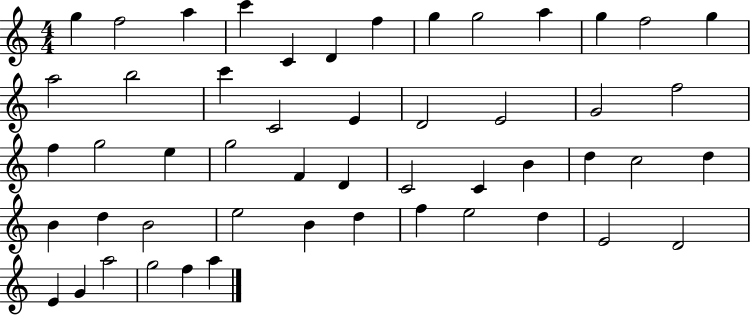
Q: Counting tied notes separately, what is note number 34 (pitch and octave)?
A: D5